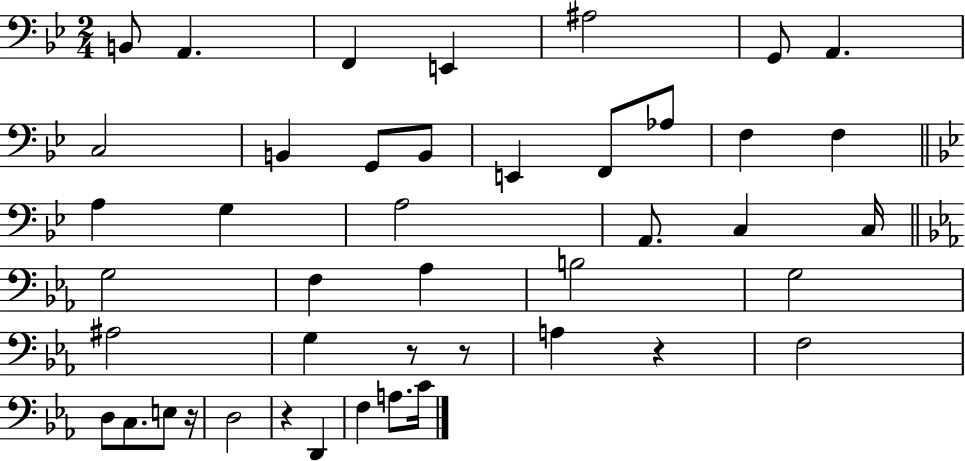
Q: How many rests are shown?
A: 5